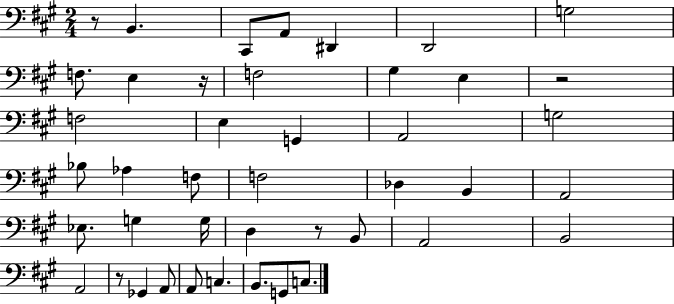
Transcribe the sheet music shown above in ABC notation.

X:1
T:
M:2/4
L:1/8
K:A clef=bass
z B,,3 | C,, A,, ^D,,2 | D,,4 | =G,4 |
=F,3/2 E,2 z/2 | =F,4 | G,2 E,2 | z4 |
=F,4 | E,2 =G,,2 | A,,4 | =G,4 |
_B, _A,2 =F, | =F,4 | _D,2 B,,2 | A,,4 |
_E,3/2 =G,2 =G,/2 | D,2 z B,, | A,,4 | B,,4 |
A,,4 | z _G,,2 A,, | A,, =C,3 | B,,3/2 =G,, =C,3/2 |]